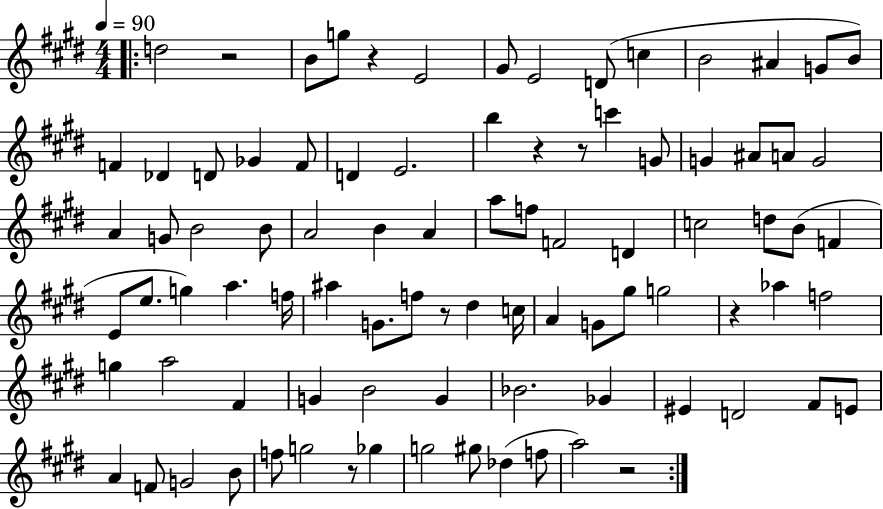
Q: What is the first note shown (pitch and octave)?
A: D5